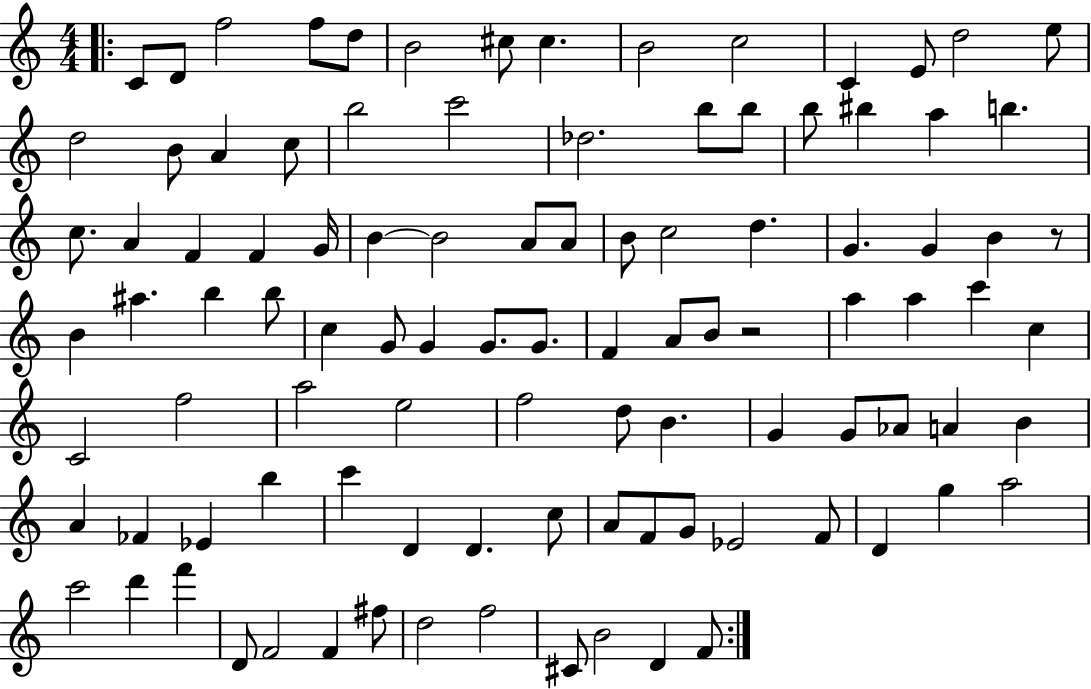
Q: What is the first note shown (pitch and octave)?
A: C4